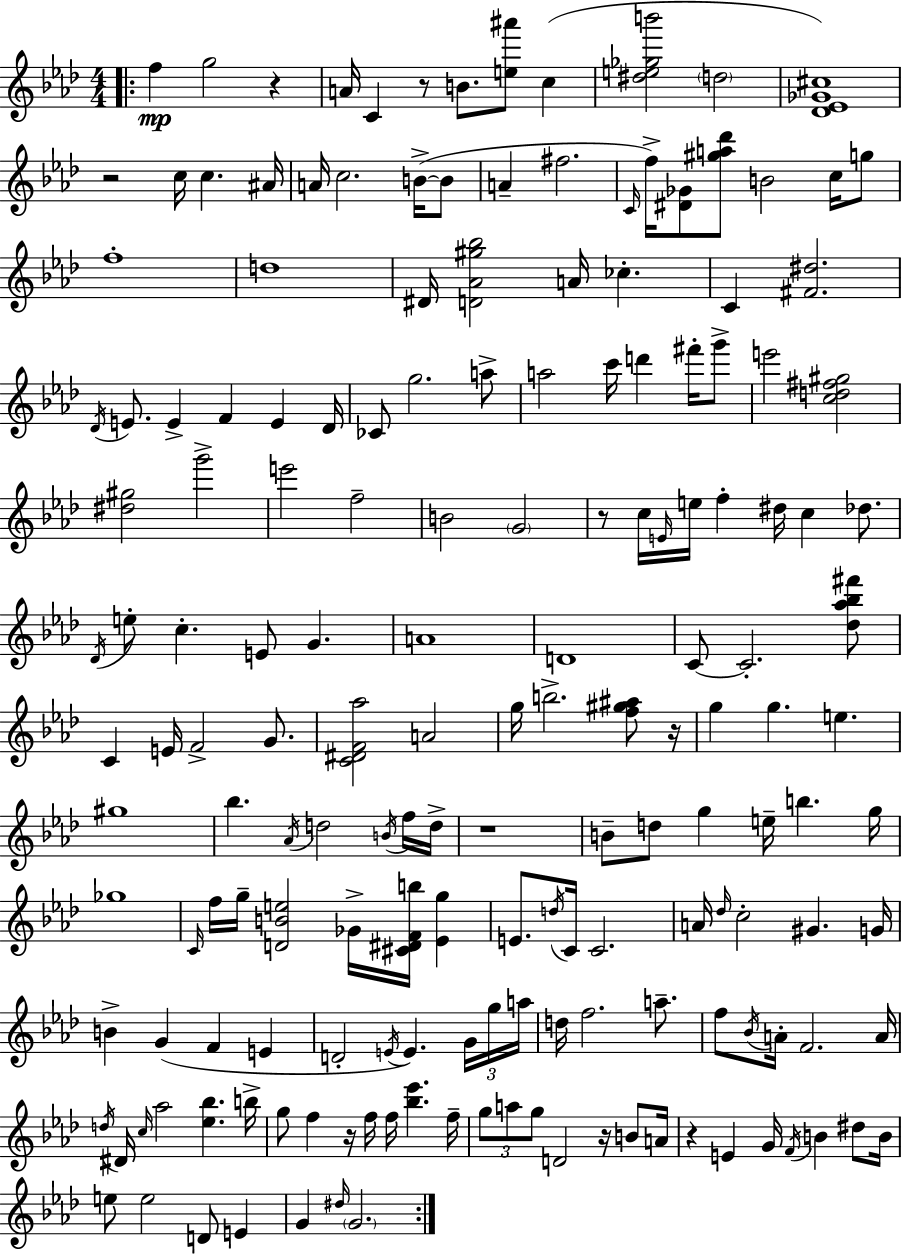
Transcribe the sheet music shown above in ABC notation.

X:1
T:
M:4/4
L:1/8
K:Fm
|: !mp!f2 g4 z2 | =A/2 C2 z =B3/2 [=e^a'] (c2 | [^d=e_g=b']4 =d4 | [DE_G^c]8) |
z4 c/2 c3 ^A/2 | =A/2 c6 (!accent!=B/2- =B | !tenuto!=A2 ^f6 | {C/2} !accent!f/2) [^D_G] [^g=a_d'] =B4 c/2 =g |
.f8 | =d8 | ^D/2 [=DA^gb]4 =A/2 ._c3 | C2 [^F^d]6 |
{/D/2} =E3/2 !accent!=E2 F2 =E2 D/2 | _C g6 !accent!=a | =a4 c'/2 =d'2 .^f'/2 !accent!g' | =e'4 [c=d^f^g]4 |
[^d^g]4 !accent!=g'4 | =e'4 !tenuto!f4 | =B4 G4 | z c/2 {=E/2} =e/2 .f2 ^d/2 c2 _d3/2 |
{/D/2} .=e .c3 =E G3 | =A8 | =D8 | C- .C6 [dab^f'] |
C2 =E/2 !accent!F4 G3/2 | [C^DFa]4 =A4 | g/2 !accent!=b6 [f^g^a] z/2 | g2 g3 =e3 |
^g8 | b3 {/A/2} =d4 {/=B/2} f/2 !accent!=d/2 | z8 | !tenuto!=B =d g2 !tenuto!=e/2 =b3 g/2 |
_g8 | {C/2} f/2 !tenuto!g/2 [=D=B=e]4 !accent!_G/2 [^C^DF=b]/2 [_E=g]2 | =E3/2 {/=d/2} C/2 C6 | =A/2 {d/2} .c4 ^G3 =G/2 |
!accent!=B2 (G2 F2 =E2 | .=D4 {/=E/2} =E3) (3G/2 g/2 =a/2 | =d/2 f6 !tenuto!=a3/2 | f {/B/2} .=A/2 F6 =A/2 |
{/=d/2} ^D/2 {c/2} a4 [eb]3 !accent!=b/2 | g f2 z/2 f/2 f/2 [be']3 !tenuto!f/2 | (3g =a g =D4 z/2 =B =A/2 | z2 =E2 G/2 {/F/2} =B2 ^d =B/2 |
=e =e4 =D =E2 | G2 {^d/2} G6 :|